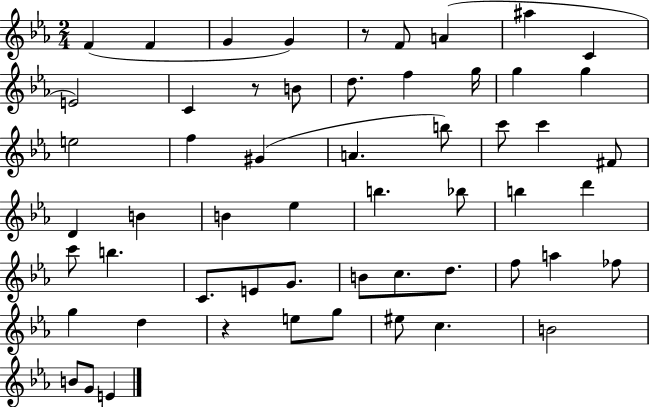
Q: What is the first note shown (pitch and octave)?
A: F4